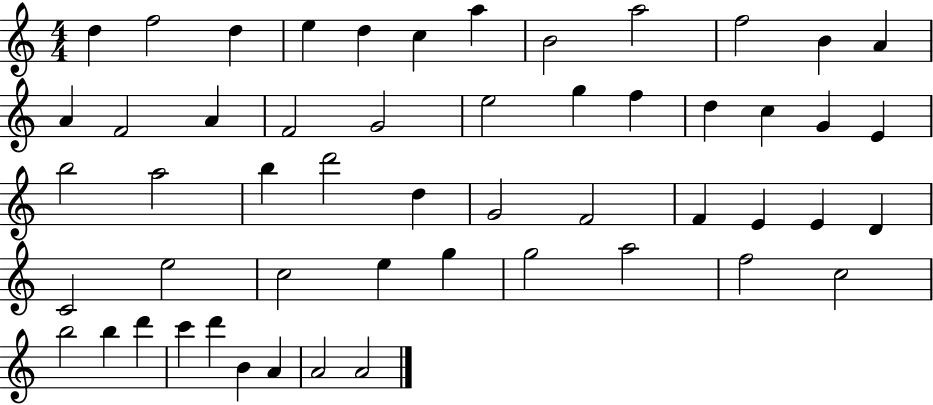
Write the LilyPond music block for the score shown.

{
  \clef treble
  \numericTimeSignature
  \time 4/4
  \key c \major
  d''4 f''2 d''4 | e''4 d''4 c''4 a''4 | b'2 a''2 | f''2 b'4 a'4 | \break a'4 f'2 a'4 | f'2 g'2 | e''2 g''4 f''4 | d''4 c''4 g'4 e'4 | \break b''2 a''2 | b''4 d'''2 d''4 | g'2 f'2 | f'4 e'4 e'4 d'4 | \break c'2 e''2 | c''2 e''4 g''4 | g''2 a''2 | f''2 c''2 | \break b''2 b''4 d'''4 | c'''4 d'''4 b'4 a'4 | a'2 a'2 | \bar "|."
}